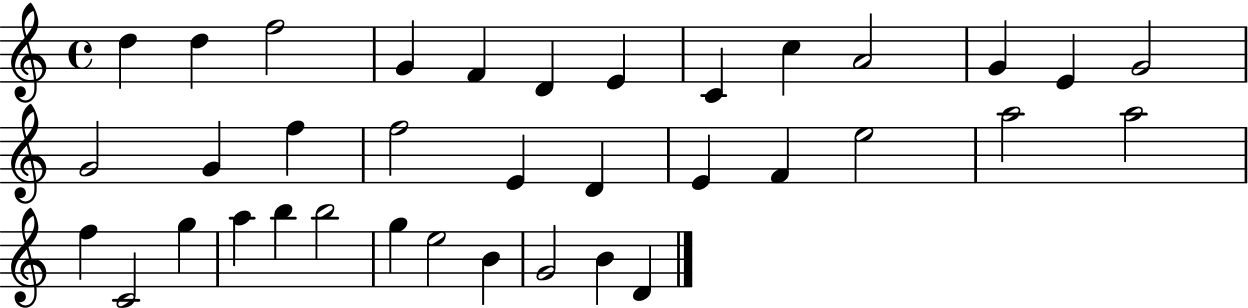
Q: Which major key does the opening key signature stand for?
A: C major